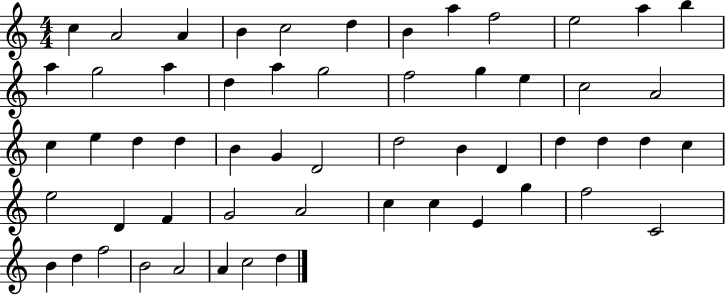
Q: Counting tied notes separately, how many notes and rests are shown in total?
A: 56